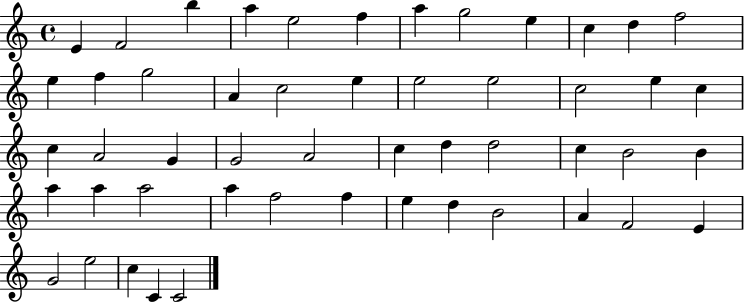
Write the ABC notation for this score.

X:1
T:
M:C
L:1/8
K:C
E2 F4 b2 | a2 e4 f2 | a2 g4 e2 | c2 d2 f4 |
e2 f2 g4 | A2 c4 e2 | e4 e4 | c4 e2 c2 |
c2 A4 G2 | G4 A4 | c2 d2 d4 | c2 B4 B2 |
a2 a2 a4 | a2 f4 f2 | e2 d2 B4 | A2 F4 E2 |
G4 e4 | c2 C2 C4 |]